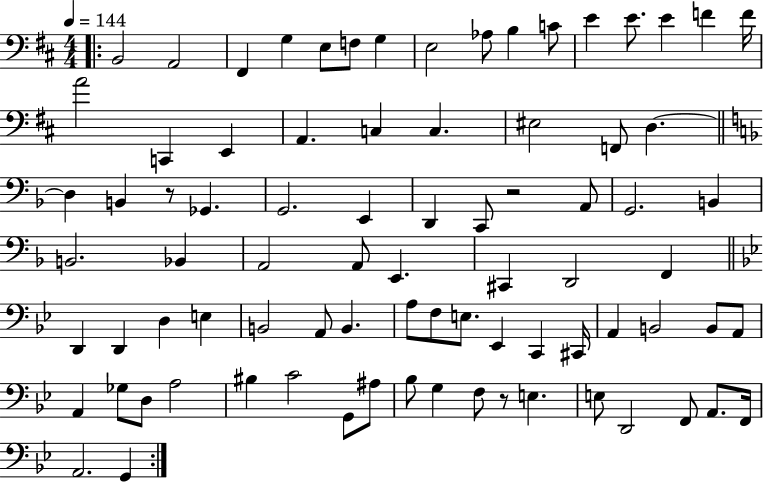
{
  \clef bass
  \numericTimeSignature
  \time 4/4
  \key d \major
  \tempo 4 = 144
  \repeat volta 2 { \bar ".|:" b,2 a,2 | fis,4 g4 e8 f8 g4 | e2 aes8 b4 c'8 | e'4 e'8. e'4 f'4 f'16 | \break a'2 c,4 e,4 | a,4. c4 c4. | eis2 f,8 d4.~ | \bar "||" \break \key f \major d4 b,4 r8 ges,4. | g,2. e,4 | d,4 c,8 r2 a,8 | g,2. b,4 | \break b,2. bes,4 | a,2 a,8 e,4. | cis,4 d,2 f,4 | \bar "||" \break \key bes \major d,4 d,4 d4 e4 | b,2 a,8 b,4. | a8 f8 e8. ees,4 c,4 cis,16 | a,4 b,2 b,8 a,8 | \break a,4 ges8 d8 a2 | bis4 c'2 g,8 ais8 | bes8 g4 f8 r8 e4. | e8 d,2 f,8 a,8. f,16 | \break a,2. g,4 | }
}